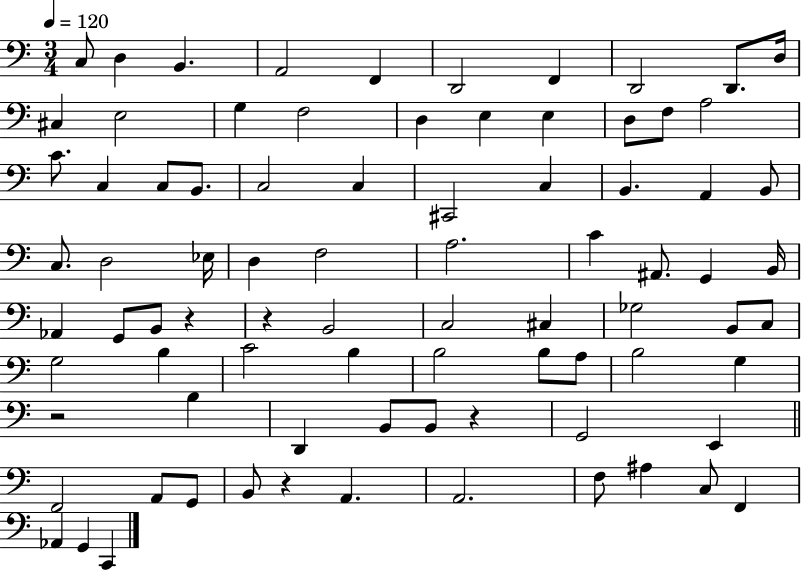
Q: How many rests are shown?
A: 5